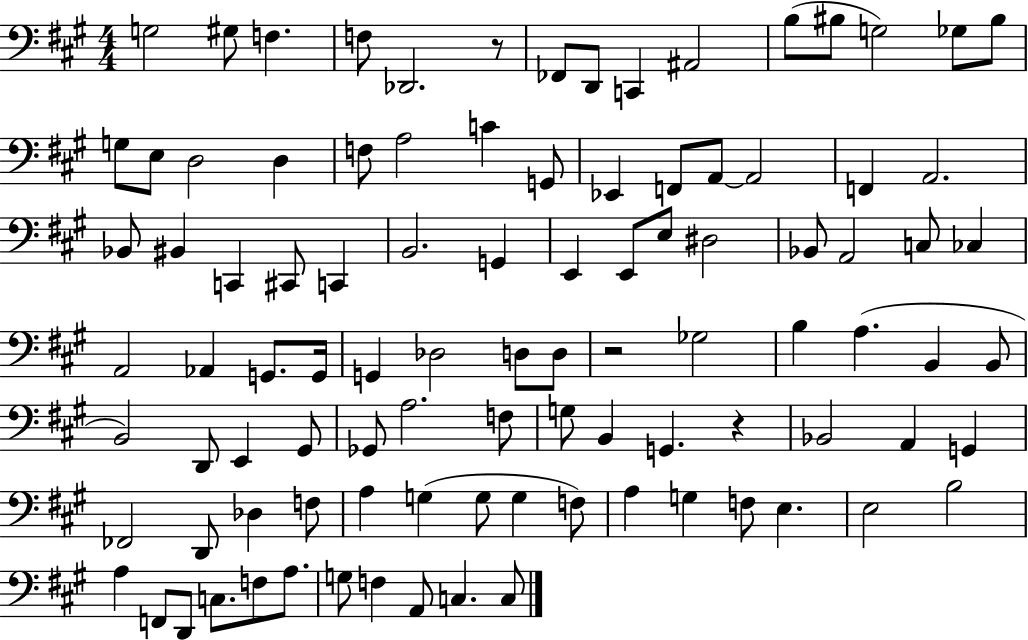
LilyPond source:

{
  \clef bass
  \numericTimeSignature
  \time 4/4
  \key a \major
  g2 gis8 f4. | f8 des,2. r8 | fes,8 d,8 c,4 ais,2 | b8( bis8 g2) ges8 bis8 | \break g8 e8 d2 d4 | f8 a2 c'4 g,8 | ees,4 f,8 a,8~ a,2 | f,4 a,2. | \break bes,8 bis,4 c,4 cis,8 c,4 | b,2. g,4 | e,4 e,8 e8 dis2 | bes,8 a,2 c8 ces4 | \break a,2 aes,4 g,8. g,16 | g,4 des2 d8 d8 | r2 ges2 | b4 a4.( b,4 b,8 | \break b,2) d,8 e,4 gis,8 | ges,8 a2. f8 | g8 b,4 g,4. r4 | bes,2 a,4 g,4 | \break fes,2 d,8 des4 f8 | a4 g4( g8 g4 f8) | a4 g4 f8 e4. | e2 b2 | \break a4 f,8 d,8 c8. f8 a8. | g8 f4 a,8 c4. c8 | \bar "|."
}